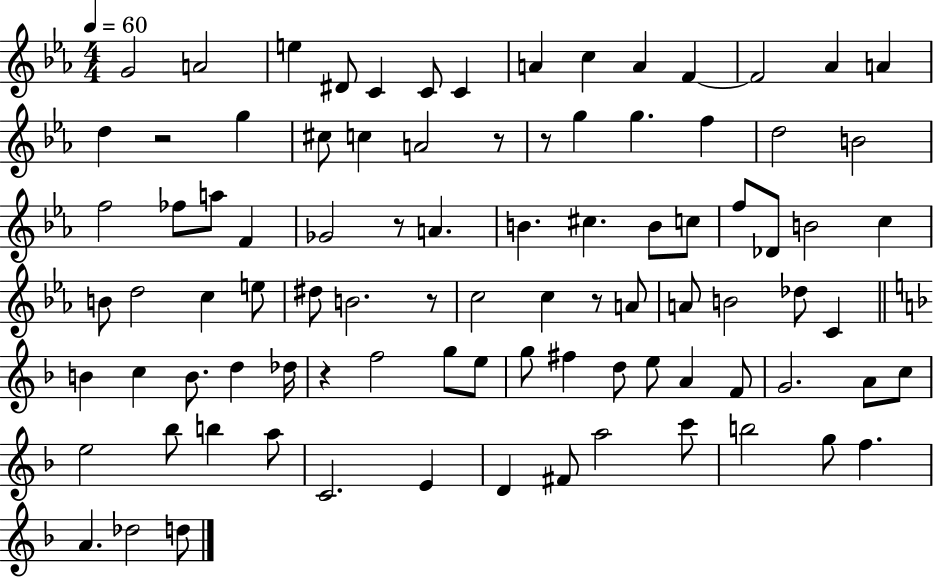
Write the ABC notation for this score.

X:1
T:
M:4/4
L:1/8
Q:1/4=60
K:Eb
G4 =A4 | =e2 ^D C2 C C2 | =A2 c2 =A2 F2- | F4 A2 =A2 |
d2 z4 g2 | ^c =c2 =A4 z | z g2 g3 f2 | d4 =B4 |
f4 _f =a =F2 | _G4 z =A3 | =B3 ^c3 =B =c | f _D =B4 c2 |
=B d4 c2 =e | ^d =B6 z | c4 c2 z =A | =A =B4 _d C2 ||
K:Dm
=B2 c2 =B3/2 d2 _d/2 | z2 f4 g e | g ^f2 d e A2 =F | G6 A c |
e4 b =b2 a | C6 E2 | D2 ^F a4 c' | =b4 g f3 |
A3 _d4 =d |]